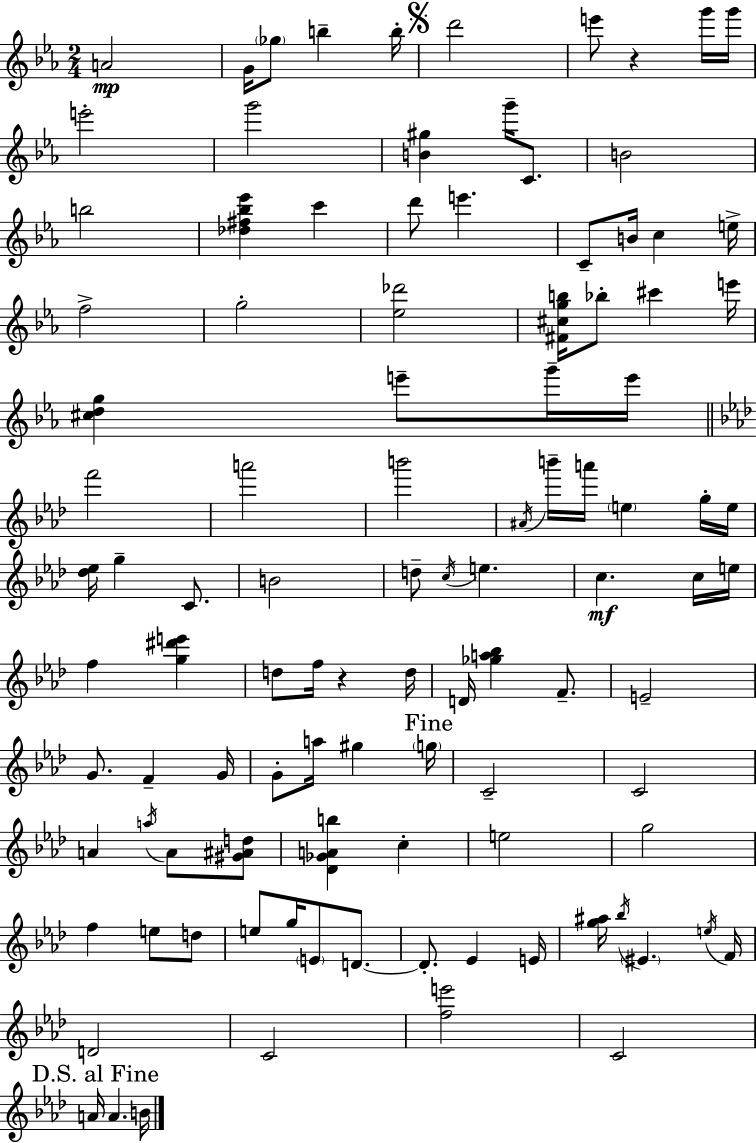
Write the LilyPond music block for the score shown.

{
  \clef treble
  \numericTimeSignature
  \time 2/4
  \key ees \major
  a'2\mp | g'16 \parenthesize ges''8 b''4-- b''16-. | \mark \markup { \musicglyph "scripts.segno" } d'''2 | e'''8 r4 g'''16 g'''16 | \break e'''2-. | g'''2 | <b' gis''>4 g'''16-- c'8. | b'2 | \break b''2 | <des'' fis'' bes'' ees'''>4 c'''4 | d'''8 e'''4. | c'8-- b'16 c''4 e''16-> | \break f''2-> | g''2-. | <ees'' des'''>2 | <fis' cis'' g'' b''>16 bes''8-. cis'''4 e'''16 | \break <cis'' d'' g''>4 e'''8-- g'''16-- e'''16 | \bar "||" \break \key f \minor f'''2 | a'''2 | b'''2 | \acciaccatura { ais'16 } b'''16-- a'''16 \parenthesize e''4 g''16-. e''16 | \break <des'' ees''>16 g''4-- c'8. | b'2 | d''8-- \acciaccatura { c''16 } e''4. | c''4.\mf c''16 e''16 | \break f''4 <g'' dis''' e'''>4 | d''8 f''16 r4 d''16 | d'16 <ges'' a'' bes''>4 f'8.-- | e'2-- | \break g'8. f'4-- g'16 | g'8-. a''16 gis''4 \parenthesize g''16 | \once \override Score.RehearsalMark.break-visibility = #begin-of-line-invisible \once \override Score.RehearsalMark.self-alignment-X = #RIGHT \mark "Fine" c'2-- | c'2 | \break a'4 \acciaccatura { a''16 } a'8 <gis' ais' d''>8 | <des' ges' a' b''>4 c''4-. | e''2 | g''2 | \break f''4 e''8 d''8 | e''8 g''16 \parenthesize e'8 d'8.~ | d'8.-. ees'4 e'16 | <g'' ais''>16 \acciaccatura { bes''16 } \parenthesize eis'4. \acciaccatura { e''16 } f'16 | \break d'2 | c'2 | <f'' e'''>2 | c'2 | \break a'16 a'4. b'16 | \once \override Score.RehearsalMark.break-visibility = #begin-of-line-invisible \once \override Score.RehearsalMark.self-alignment-X = #RIGHT \mark "D.S. al Fine" \bar "|."
}